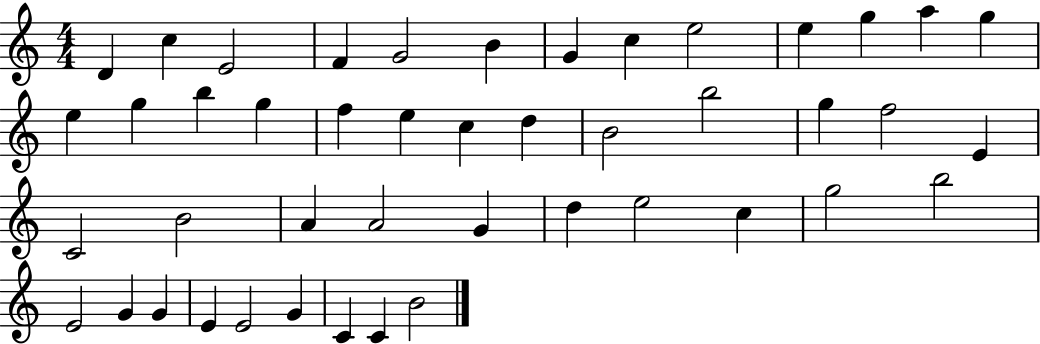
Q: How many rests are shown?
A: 0